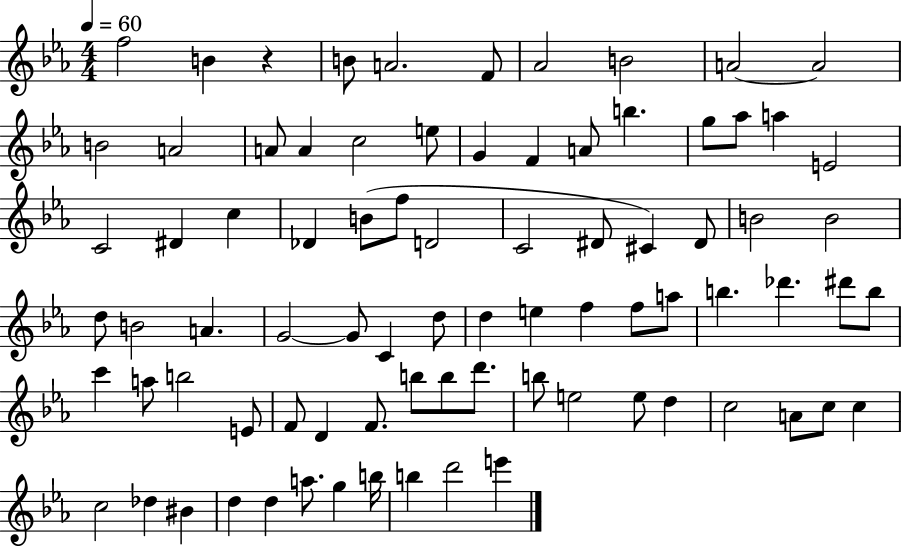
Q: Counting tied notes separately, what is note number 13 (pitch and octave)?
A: A4